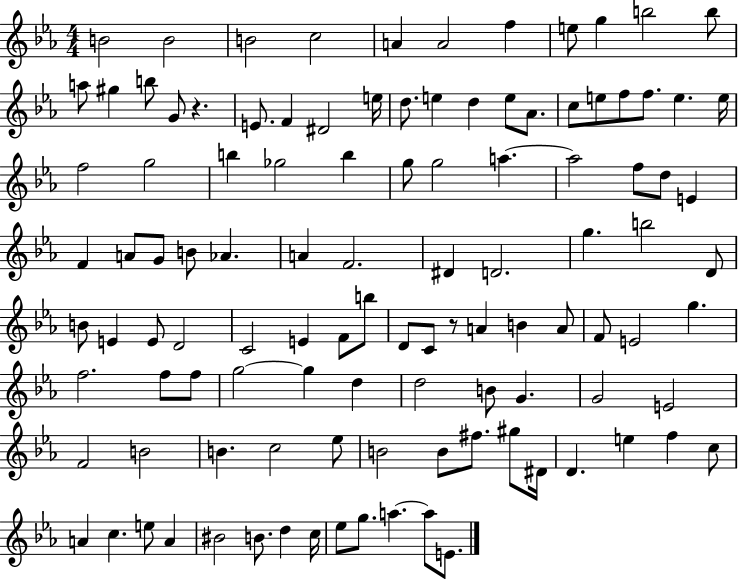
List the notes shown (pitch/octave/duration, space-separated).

B4/h B4/h B4/h C5/h A4/q A4/h F5/q E5/e G5/q B5/h B5/e A5/e G#5/q B5/e G4/e R/q. E4/e. F4/q D#4/h E5/s D5/e. E5/q D5/q E5/e Ab4/e. C5/e E5/e F5/e F5/e. E5/q. E5/s F5/h G5/h B5/q Gb5/h B5/q G5/e G5/h A5/q. A5/h F5/e D5/e E4/q F4/q A4/e G4/e B4/e Ab4/q. A4/q F4/h. D#4/q D4/h. G5/q. B5/h D4/e B4/e E4/q E4/e D4/h C4/h E4/q F4/e B5/e D4/e C4/e R/e A4/q B4/q A4/e F4/e E4/h G5/q. F5/h. F5/e F5/e G5/h G5/q D5/q D5/h B4/e G4/q. G4/h E4/h F4/h B4/h B4/q. C5/h Eb5/e B4/h B4/e F#5/e. G#5/e D#4/s D4/q. E5/q F5/q C5/e A4/q C5/q. E5/e A4/q B#4/h B4/e. D5/q C5/s Eb5/e G5/e. A5/q. A5/e E4/e.